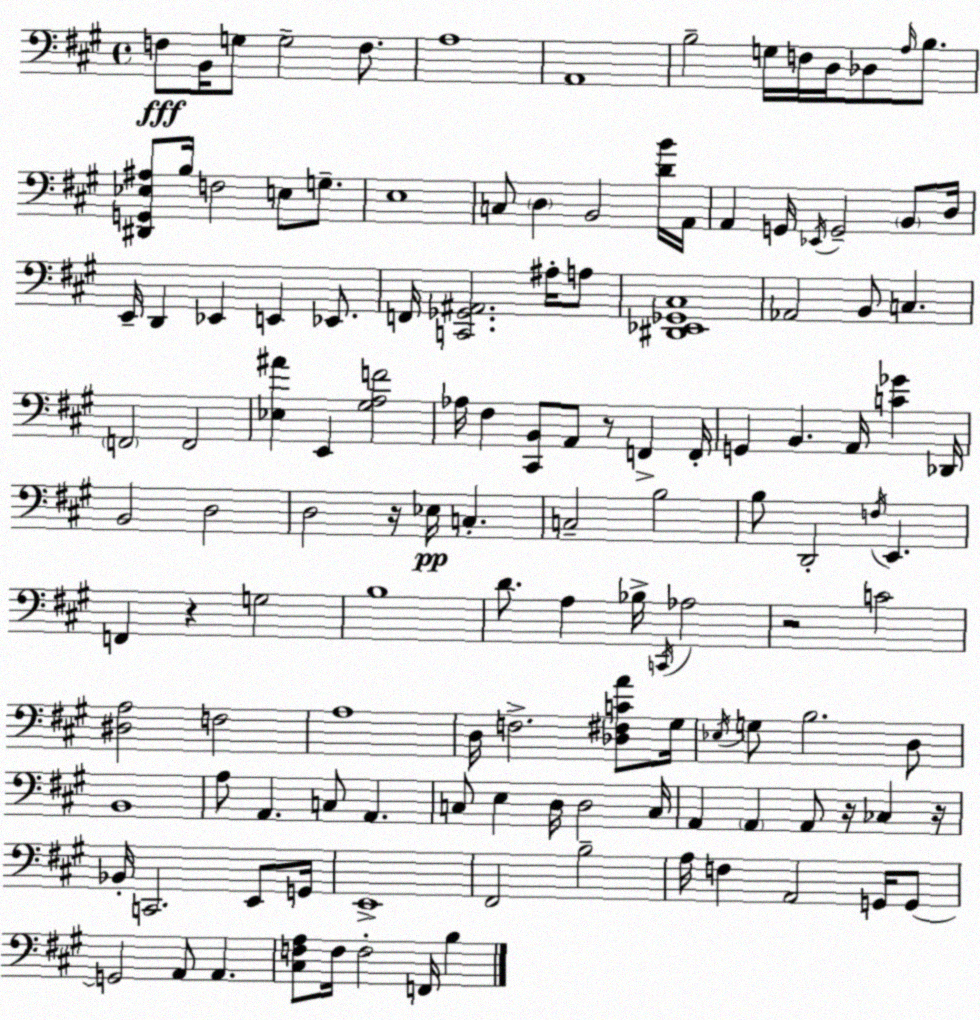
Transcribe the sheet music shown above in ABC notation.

X:1
T:
M:C
L:1/8
K:A clef=bass
!fff!=F, B,,/2 =G, !tenuto!=G,4 =F,3/2 | A,8 | A,,8 | !tenuto!B,4 =G,/2 =F,/2 D,/2 _D, {A,/2} B,3/2 |
[^D,,=G,,_E,^A,] B,/2 =F,4 =E, !tenuto!=G,3/2 | E,8 | =C, D,2 B,,4 [DB]/2 A,,/2 | A,,2 =G,,/2 {/_E,,/2} !tenuto!=G,,4 B,, D,/2 |
!tenuto!E,,/2 D,,2 _E,,2 =E,,2 _E,,3/2 | =F,,/2 [=C,,_G,,^A,,]6 .^A,/2 =A, | [^D,,_E,,_G,,C,]8 | _A,,4 B,, =C,3 |
=F,,4 =F,,4 | [_E,^A]2 =E,,2 [G,=A,=F]4 | _A,/2 F,2 [C,,B,,] =A,, z !accent!=F,,2 .=F,,/2 | =G,,2 B,,3 A,,/2 [=C_G]2 _D,,/2 |
B,,4 D,4 | D,4 z/2 !pp!_E,/2 .=C,3 | !tenuto!=C,4 B,4 | B, .D,,4 {/=F,/2} E,,3 |
=F,,2 z2 =G,4 | B,8 | D3/2 A,2 !accent!_B,/2 {/=C,,/2} _A,4 | z4 =C4 |
[^D,A,]4 =F,4 | A,8 | D,/2 !accent!=F,6 [_D,^F,=CA] G,/2 | {/_E,/2} =G, B,6 D, |
B,,8 | A, A,,3 =C, A,,3 | =C, E,2 D,/2 D,4 =C,/2 | A,,2 A,,2 A,, z/2 _C,2 z/2 |
._B,,/2 =C,,6 E,, =G,,/2 | !accent!E,,8 | F,,4 !tenuto!B,4 | A,/2 =F,2 A,,4 =G,,/2 =G,,- |
=G,,4 A,, A,,3 | [C,=F,A,] =F,/2 .=F,4 =F,,/2 B,2 |]